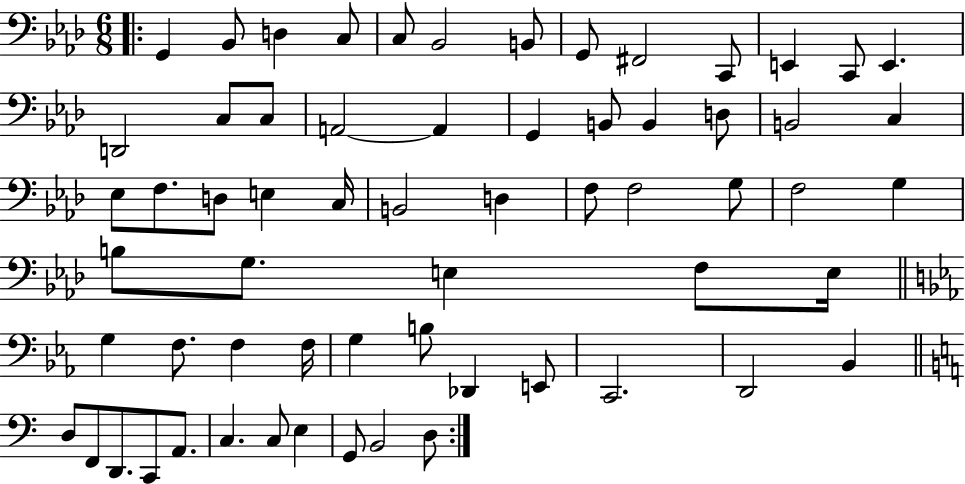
{
  \clef bass
  \numericTimeSignature
  \time 6/8
  \key aes \major
  \repeat volta 2 { \bar ".|:" g,4 bes,8 d4 c8 | c8 bes,2 b,8 | g,8 fis,2 c,8 | e,4 c,8 e,4. | \break d,2 c8 c8 | a,2~ a,4 | g,4 b,8 b,4 d8 | b,2 c4 | \break ees8 f8. d8 e4 c16 | b,2 d4 | f8 f2 g8 | f2 g4 | \break b8 g8. e4 f8 e16 | \bar "||" \break \key ees \major g4 f8. f4 f16 | g4 b8 des,4 e,8 | c,2. | d,2 bes,4 | \break \bar "||" \break \key a \minor d8 f,8 d,8. c,8 a,8. | c4. c8 e4 | g,8 b,2 d8 | }
}